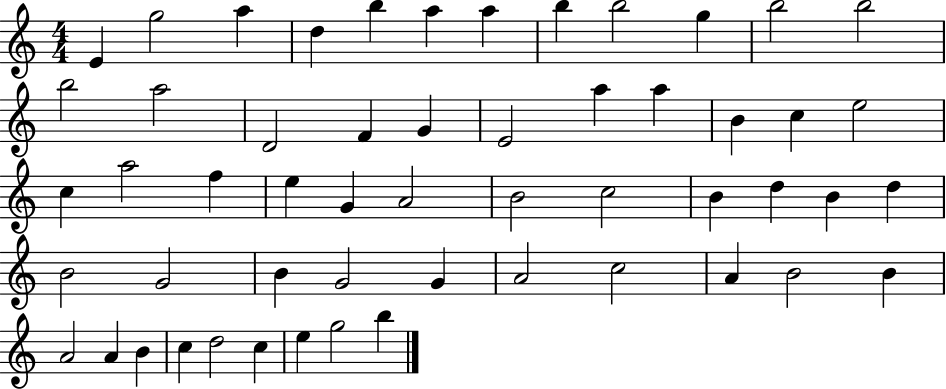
X:1
T:
M:4/4
L:1/8
K:C
E2 g4 a2 | d2 b2 a2 a2 | b2 b4 g2 | b4 b4 |
b4 a4 | D4 F2 G2 | E4 a2 a2 | B2 c2 e4 |
c2 a4 f2 | e2 G2 A4 | B4 c4 | B2 d2 B2 d2 |
B4 G4 | B2 G4 G2 | A4 c4 | A2 B4 B2 |
A4 A2 B2 | c2 d4 c2 | e2 g4 b2 |]